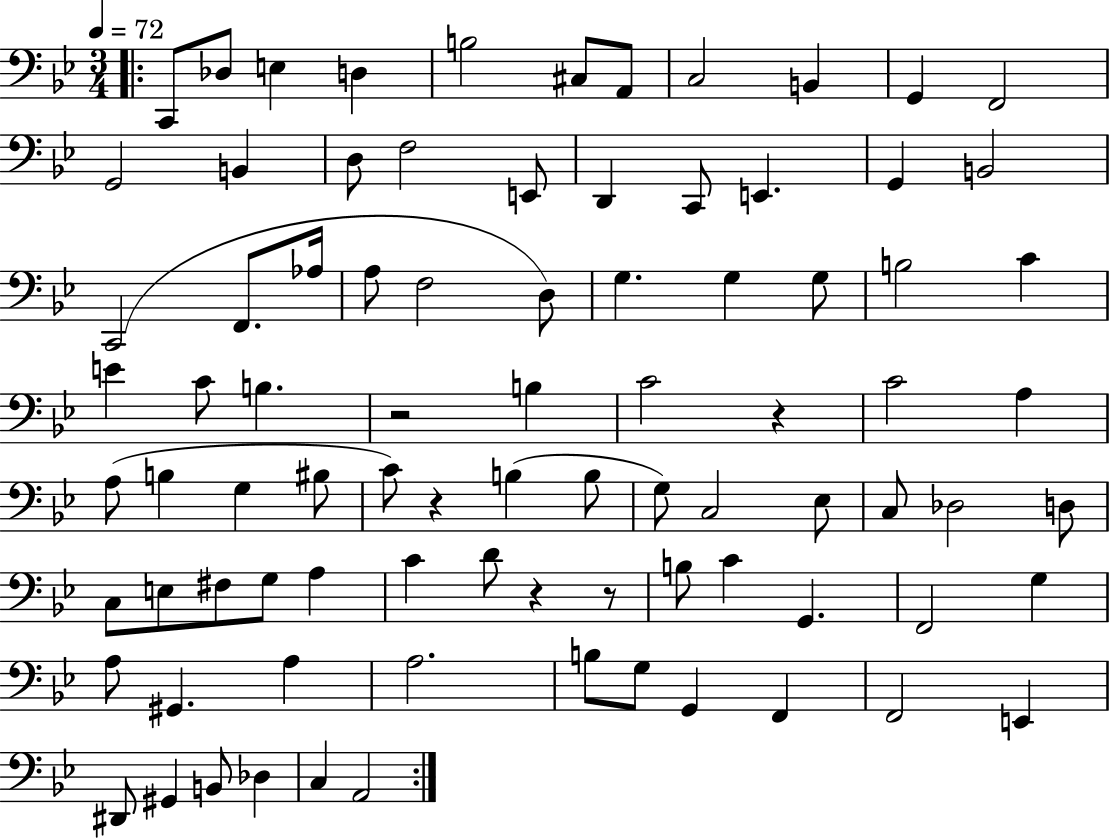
X:1
T:
M:3/4
L:1/8
Q:1/4=72
K:Bb clef=bass
|: C,, _D, =E,2 =D,2 | =B,4 ^C, A,, | C,4 =B,,2 | G,,2 F,,4 |
G,,4 =B,,2 | D, F,4 =E,, | D,,2 C,, =E,,3 | G,,2 =B,,4 |
(C,,4 F,,3/2 _A,/2 | A, F,4 D,) | G,3 G,2 G, | =B,4 C2 |
=E2 C =B,3 | z4 =B,2 | C4 z2 | C4 A,2 |
(A, =B,2 G,2 ^B, | C) z2 (=B,2 =B, | G,) C,4 E, | C, _D,4 =D, |
C, =E, ^F, G, A,2 | C2 D z2 z | =B, C2 G,,3 | F,,4 G,2 |
A, ^G,,3 A,2 | A,6 | =B, G, G,,2 F,,2 | F,,4 =E,,2 |
^D,, ^G,,2 =B,, _D,2 | C,2 A,,4 :|